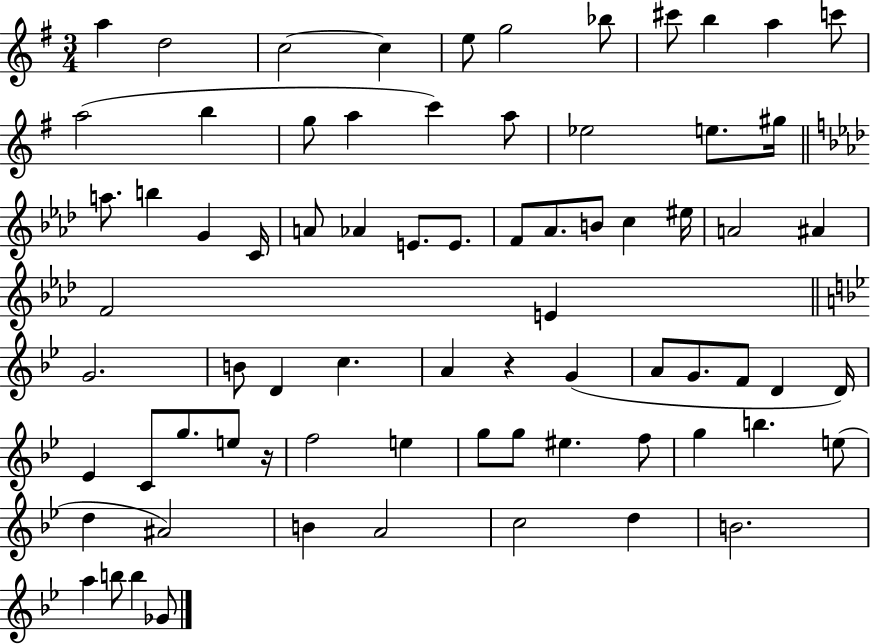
X:1
T:
M:3/4
L:1/8
K:G
a2 d4 | c4- c2 | e g4 _b | ^c' b2 a2 =c' |
(a4 b2 | g a2 c'2) a | _e4 =e3/2 ^g/2 ||
K:Ab
=a3/2 =b2 G2 C/2 | =A _A2 =E3/2 =E3/2 | F A3/2 =B c2 ^e/2 | =A4 ^A2 |
F4 =E2 ||
K:Bb
G6 | =B D2 c3 | A2 z2 (G2 | A G3/2 F D2 D/2) |
E2 C g3/2 =e z/2 | f4 =e2 | g g ^e3 f | g2 =b3 (=e |
d2 ^A4) | =B2 A4 | c4 d2 | =B6 |
a2 =b =b2 _G |]